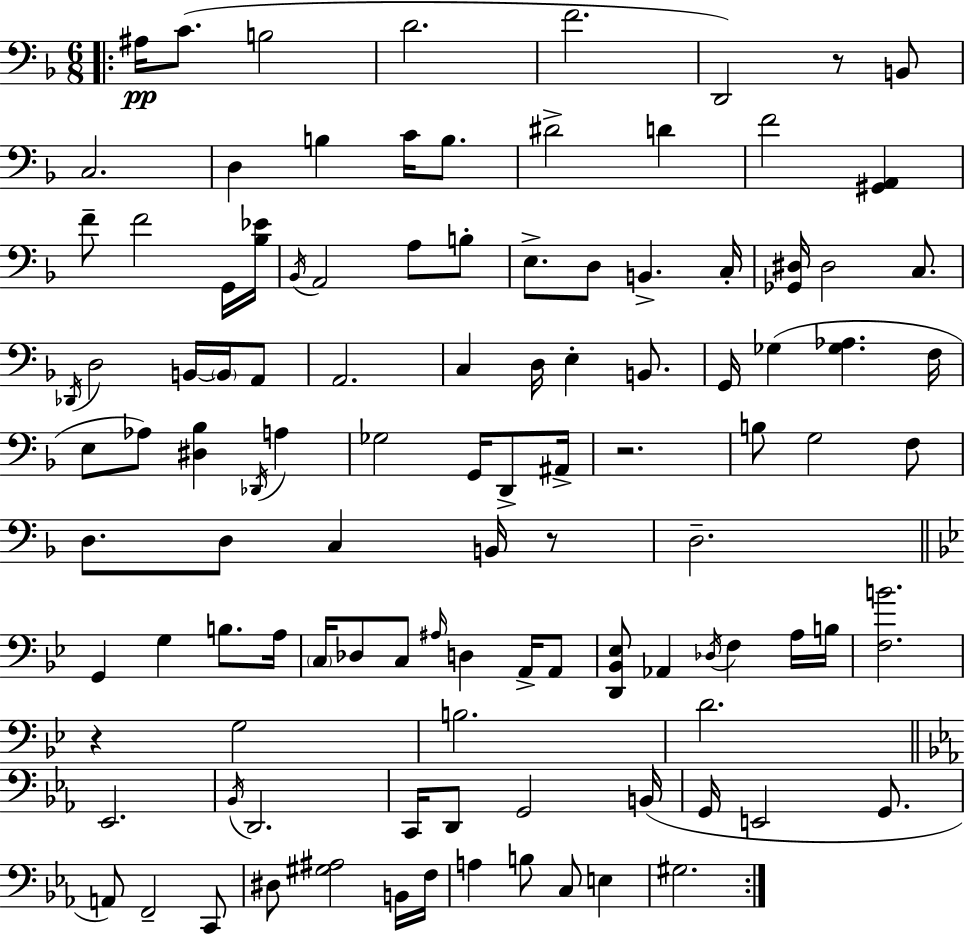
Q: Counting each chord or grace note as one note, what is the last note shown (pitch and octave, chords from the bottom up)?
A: G#3